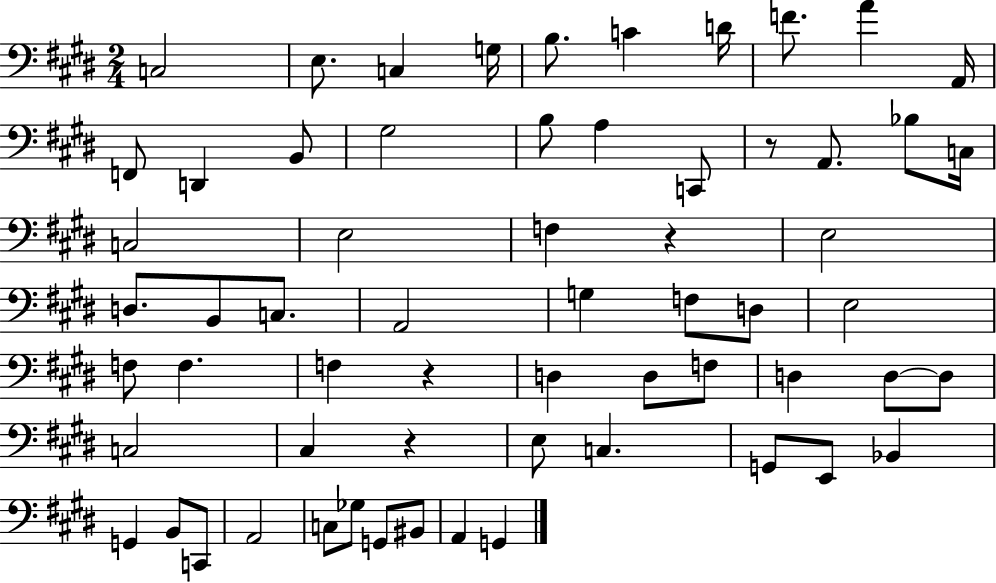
{
  \clef bass
  \numericTimeSignature
  \time 2/4
  \key e \major
  c2 | e8. c4 g16 | b8. c'4 d'16 | f'8. a'4 a,16 | \break f,8 d,4 b,8 | gis2 | b8 a4 c,8 | r8 a,8. bes8 c16 | \break c2 | e2 | f4 r4 | e2 | \break d8. b,8 c8. | a,2 | g4 f8 d8 | e2 | \break f8 f4. | f4 r4 | d4 d8 f8 | d4 d8~ d8 | \break c2 | cis4 r4 | e8 c4. | g,8 e,8 bes,4 | \break g,4 b,8 c,8 | a,2 | c8 ges8 g,8 bis,8 | a,4 g,4 | \break \bar "|."
}